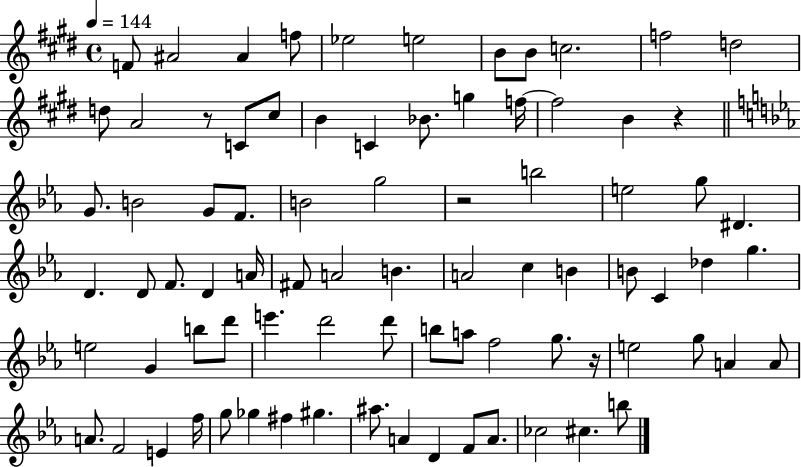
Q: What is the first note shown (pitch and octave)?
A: F4